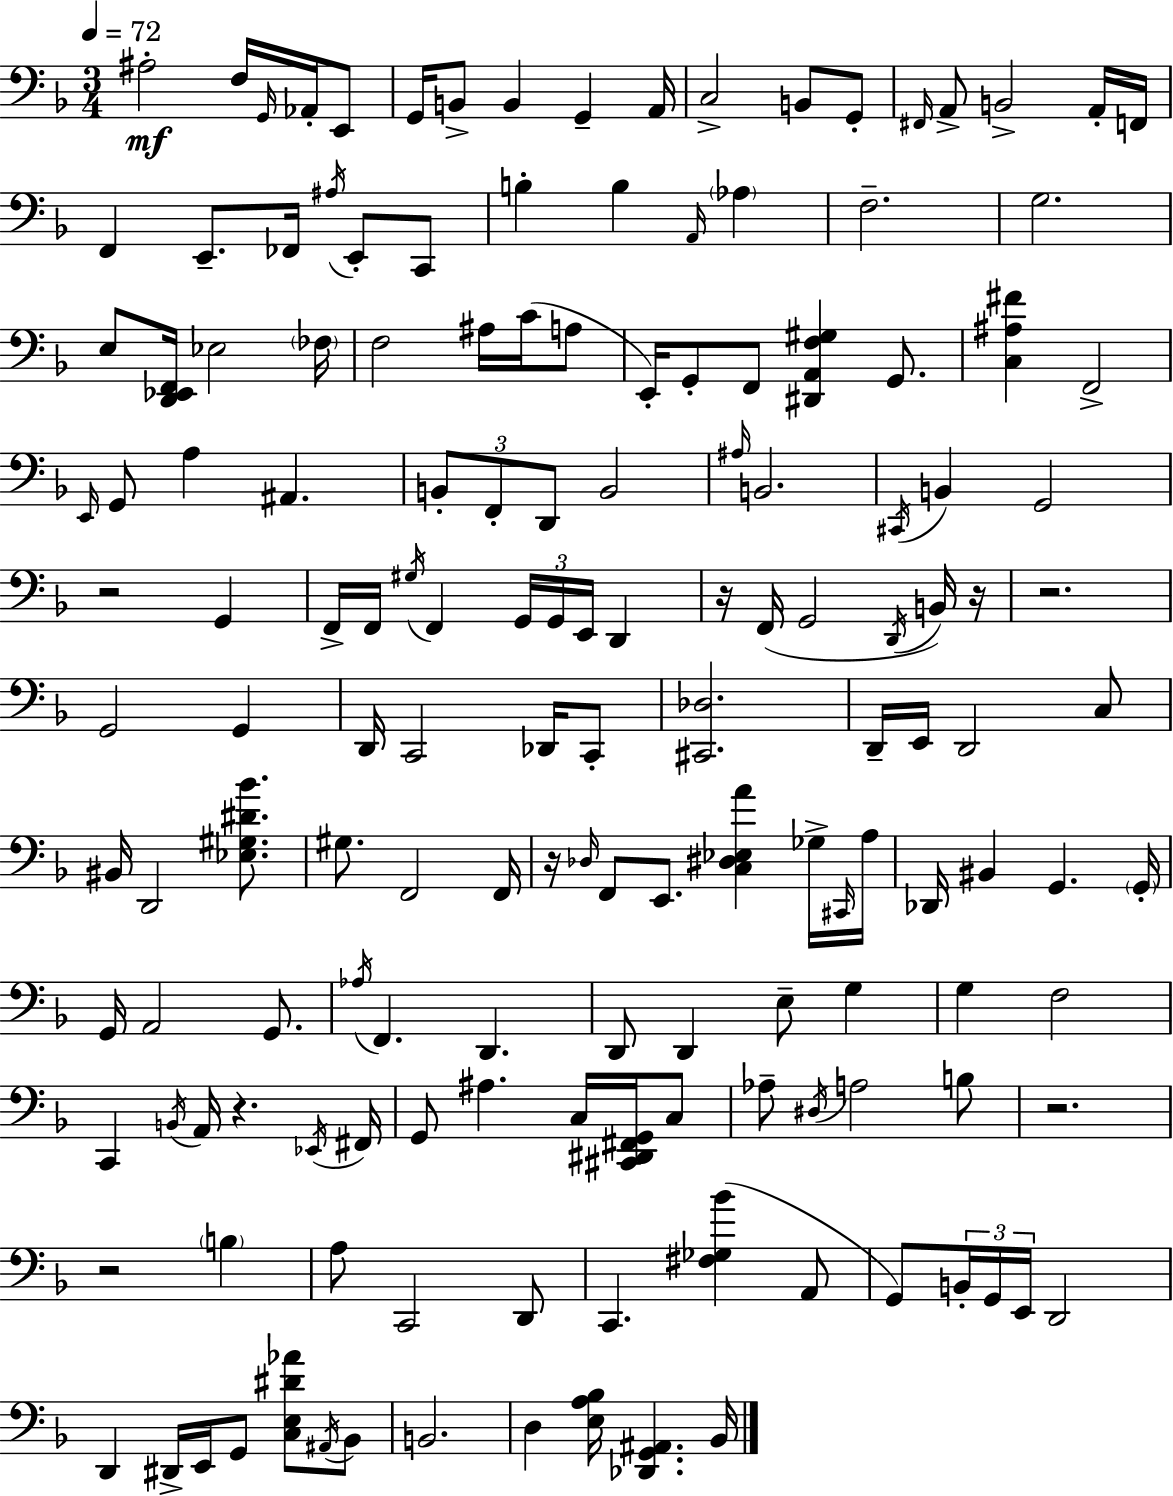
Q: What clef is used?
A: bass